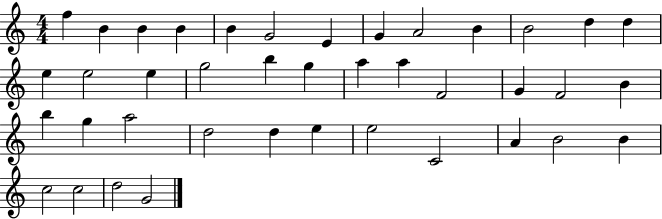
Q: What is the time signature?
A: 4/4